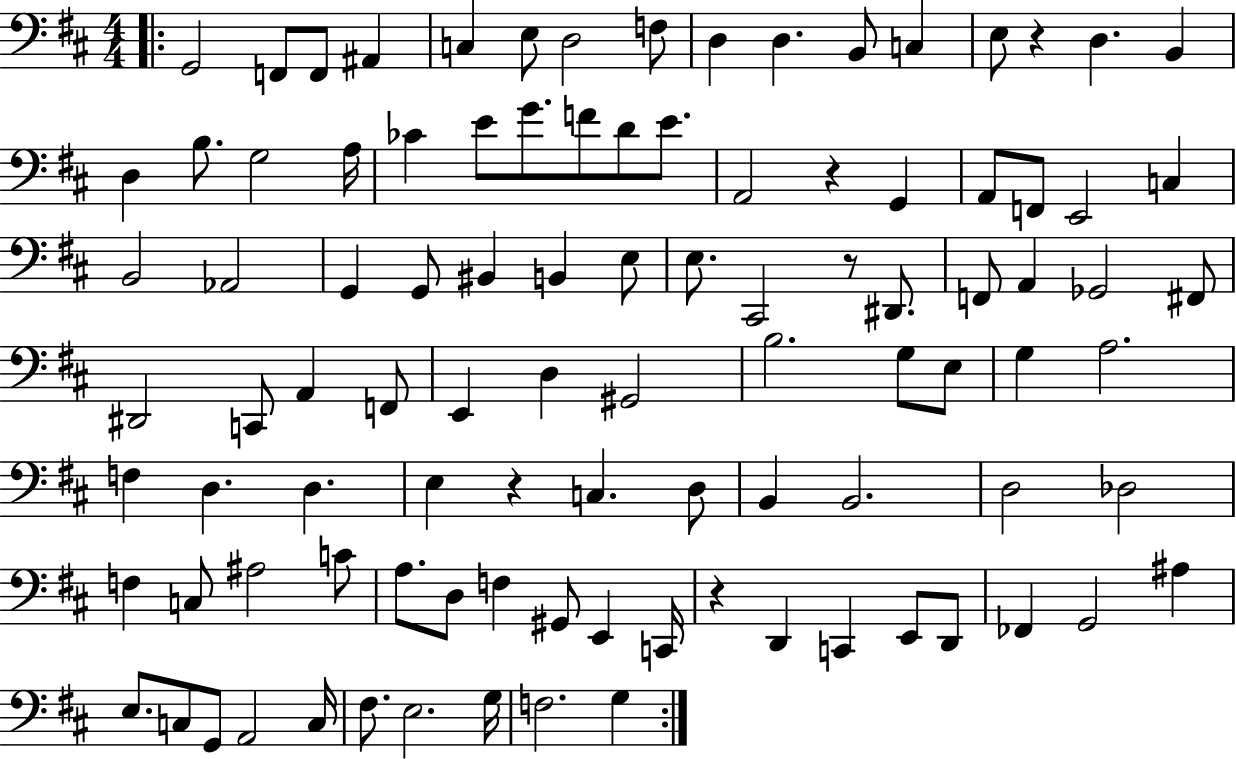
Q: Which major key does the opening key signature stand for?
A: D major